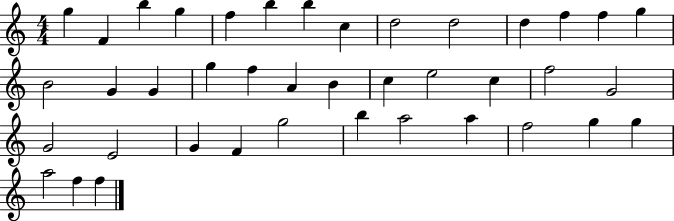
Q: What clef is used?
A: treble